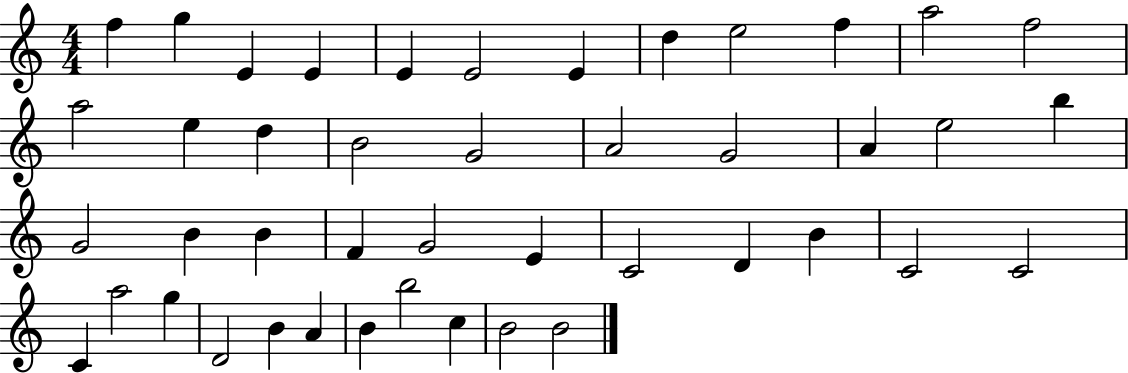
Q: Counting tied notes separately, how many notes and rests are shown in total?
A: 44